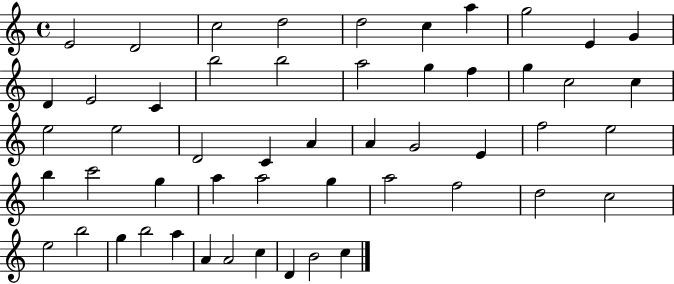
E4/h D4/h C5/h D5/h D5/h C5/q A5/q G5/h E4/q G4/q D4/q E4/h C4/q B5/h B5/h A5/h G5/q F5/q G5/q C5/h C5/q E5/h E5/h D4/h C4/q A4/q A4/q G4/h E4/q F5/h E5/h B5/q C6/h G5/q A5/q A5/h G5/q A5/h F5/h D5/h C5/h E5/h B5/h G5/q B5/h A5/q A4/q A4/h C5/q D4/q B4/h C5/q